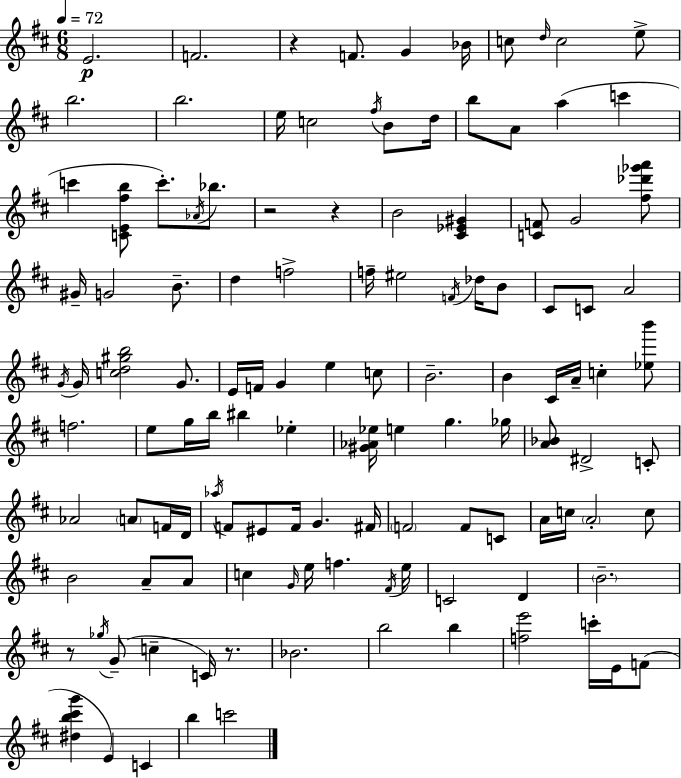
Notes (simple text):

E4/h. F4/h. R/q F4/e. G4/q Bb4/s C5/e {D5/s} C5/h E5/e B5/h. B5/h. E5/s C5/h {F#5/s} B4/e D5/s B5/e A4/e A5/q C6/q C6/q [C4,E4,F#5,B5]/e C6/e. {Ab4/s} Bb5/e. R/h R/q B4/h [C#4,Eb4,G#4]/q [C4,F4]/e G4/h [F#5,Db6,Gb6,A6]/e G#4/s G4/h B4/e. D5/q F5/h F5/s E#5/h {F4/s} Db5/s B4/e C#4/e C4/e A4/h {G4/s} G4/s [C5,D5,G#5,B5]/h G4/e. E4/s F4/s G4/q E5/q C5/e B4/h. B4/q C#4/s A4/s C5/q [Eb5,B6]/e F5/h. E5/e G5/s B5/s B#5/q Eb5/q [G#4,Ab4,Eb5]/s E5/q G5/q. Gb5/s [A4,Bb4]/e D#4/h C4/e Ab4/h A4/e F4/s D4/s {Ab5/s} F4/e E#4/e F4/s G4/q. F#4/s F4/h F4/e C4/e A4/s C5/s A4/h C5/e B4/h A4/e A4/e C5/q {G4/s} E5/s F5/q. {F#4/s} E5/s C4/h D4/q B4/h. R/e {Gb5/s} G4/e C5/q C4/s R/e. Bb4/h. B5/h B5/q [F5,E6]/h C6/s E4/s F4/e [D#5,B5,C#6,G6]/q E4/q C4/q B5/q C6/h